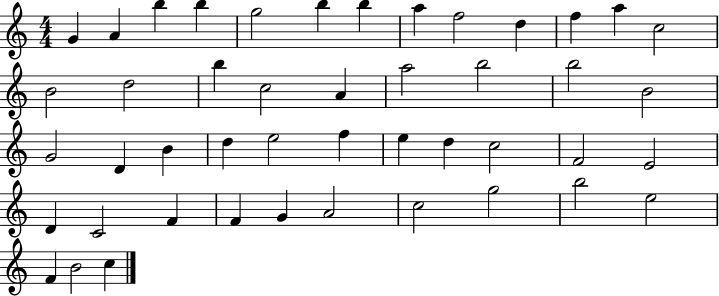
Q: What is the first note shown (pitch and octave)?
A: G4